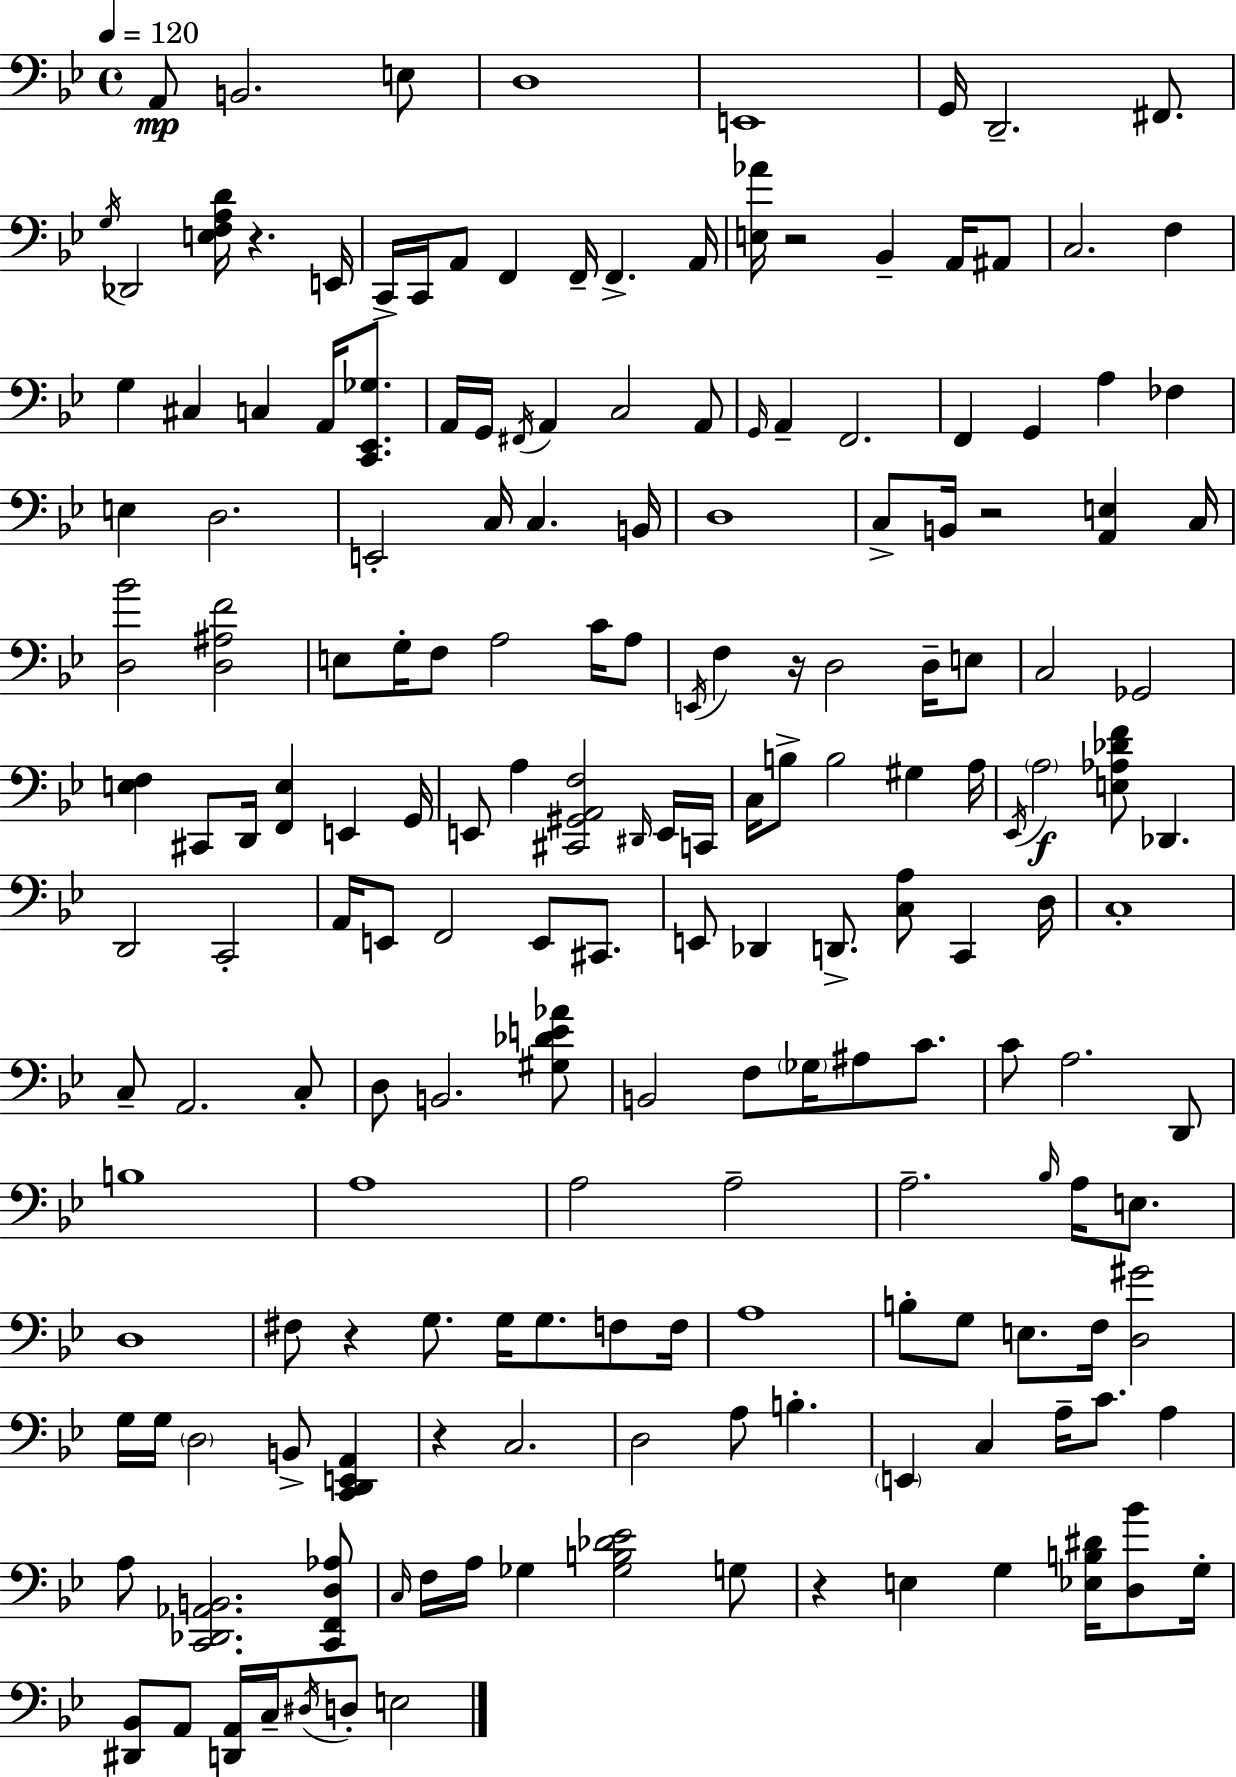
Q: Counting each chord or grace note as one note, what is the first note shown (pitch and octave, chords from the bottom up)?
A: A2